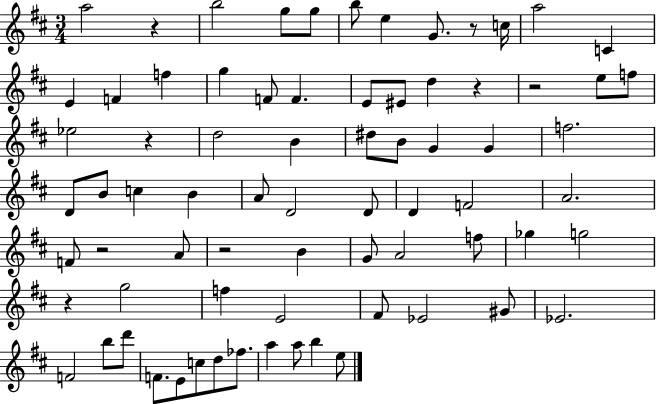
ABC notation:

X:1
T:
M:3/4
L:1/8
K:D
a4 z2 | b4 g g | b e2 G3/2 z =c/2 | a4 =C2 |
E2 =F2 =f2 | g2 =F =F3 | E ^E d2 z2 | z4 e =f |
_e4 z2 | d4 B2 | ^d B G2 G2 | =f6 |
D B =c2 B2 | A D4 D | D2 =F4 | A6 |
=F z4 A | z4 B2 | G A4 =f | _g2 =g4 |
z2 g4 | =f2 E4 | F _E4 ^G | _E6 |
=F4 b d' | =F3/2 E =c d _f3/2 | a2 a b2 e |]